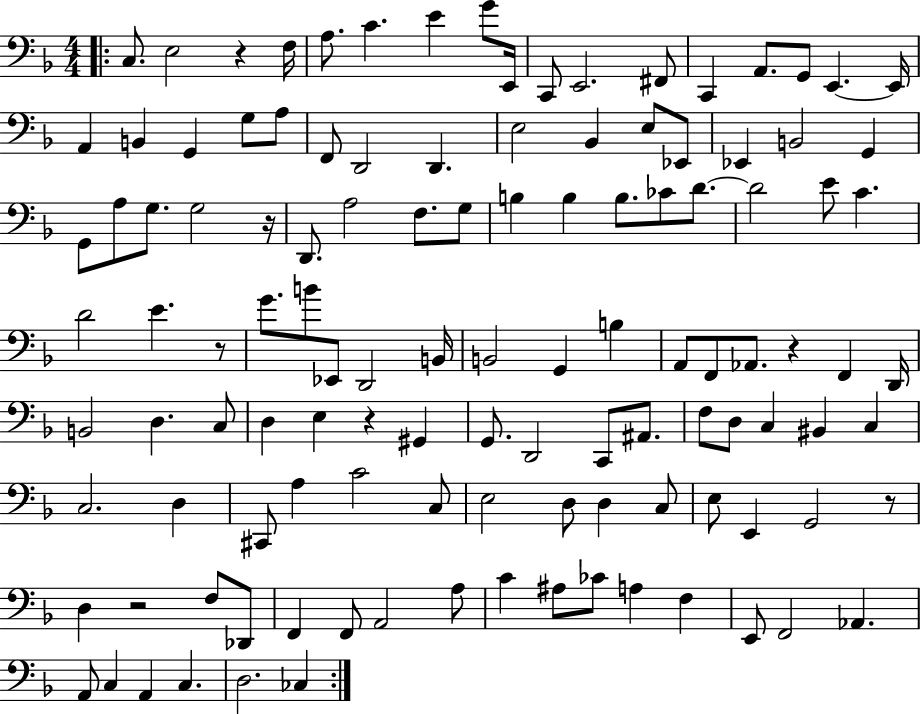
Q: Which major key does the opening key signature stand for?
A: F major